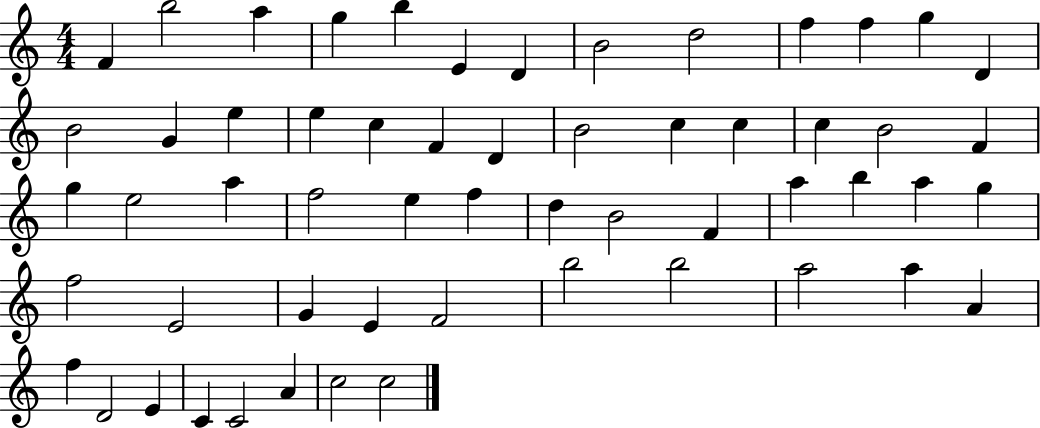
F4/q B5/h A5/q G5/q B5/q E4/q D4/q B4/h D5/h F5/q F5/q G5/q D4/q B4/h G4/q E5/q E5/q C5/q F4/q D4/q B4/h C5/q C5/q C5/q B4/h F4/q G5/q E5/h A5/q F5/h E5/q F5/q D5/q B4/h F4/q A5/q B5/q A5/q G5/q F5/h E4/h G4/q E4/q F4/h B5/h B5/h A5/h A5/q A4/q F5/q D4/h E4/q C4/q C4/h A4/q C5/h C5/h